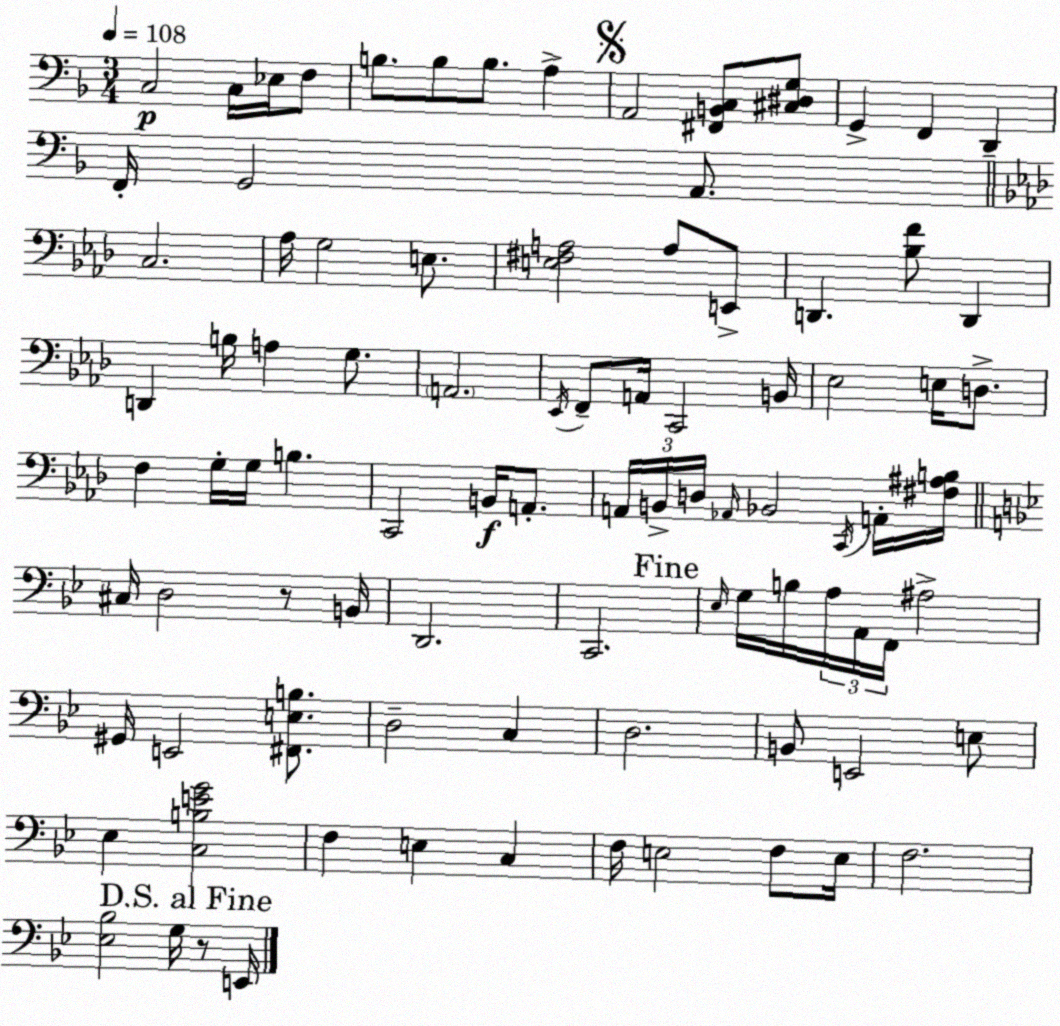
X:1
T:
M:3/4
L:1/8
Q:1/4=108
K:F clef=bass
!p!C,4 C,/2 _E,/2 F, | =B,3/2 =B, =B,3/2 !accent!A,2 !segno!| A,,4 [^F,,=B,,C,] [^C,^D,G,] | !accent!G,,2 F,,2 !tenuto!D,,2 |
.F,,/2 G,,4 A,,3/2 ||
K:Fm clef=bass
C,6 | A,/2 G,4 =E,3/2 | [=E,^F,=A,]4 =A, !accent!=E,, | =D,,3 [B,F] =D,,2 |
=D,,2 =B,/2 =A,2 G,3/2 | =A,,6 | {/E,,/2} !tenuto!F,, =A,,/2 C,,4 =B,,/2 | E,4 =E,/2 !accent!=D,3/2 |
F,2 .G,/2 G,/2 =B,3 | C,,4 !f!=B,,/2 .=A,,3/2 | (3=A,,/2 !accent!=B,,/2 =D,/2 {_A,,/2} _B,,4 {/C,,/2} .=A,,/2 [^F,^A,=B,]/2 ||
K:Gm clef=bass
^C,/2 D,4 z =B,,/2 | D,,6 | C,,6 "^Fine"| {E,/2} G,/2 =B,/2 (3A,/2 A,,/2 F,,/2 !accent!^A,4 |
^G,,/2 =E,,4 [^F,,=E,=B,]3/2 | !tenuto!D,4 C,2 | D,6 | =B,, =E,,4 =E, |
E,2 [C,=B,=EG]4 | F,2 =E,2 C,2 | F,/2 =E,4 F, =E,/2 | F,6 |
[E,B,]4 G,/2 z =E,,/2 "^D.S. al Fine"|]